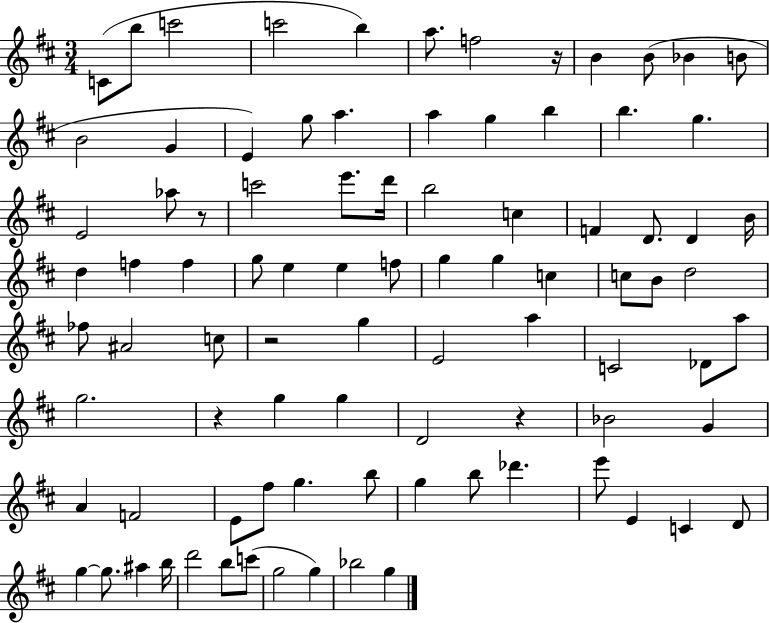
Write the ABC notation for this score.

X:1
T:
M:3/4
L:1/8
K:D
(=C b =c'4 | =c'4 b2) | a3/2 =f4 z/2 | B2 (B _B2 =B |
B4 G2 | E2) g a3 | a2 g2 b2 | b3 g3 |
E4 _a z | =c'4 e'3/2 d'/2 | b4 =c2 | =F2 D3/2 D2 B/2 |
d2 =f2 =f2 | g e2 e2 =f | g2 g2 =c2 | =c B d4 |
_f ^A4 =c | z4 g2 | E4 a2 | =C4 _D a |
g6 | z2 g2 g2 | D4 z2 | _B4 G2 |
A2 =F4 | E f g3 b | g2 b _d'3 | e' E2 =C2 D |
g2- g3/2 ^a2 b/2 | d'4 b (=c' | g4 g2) | _b4 g2 |]